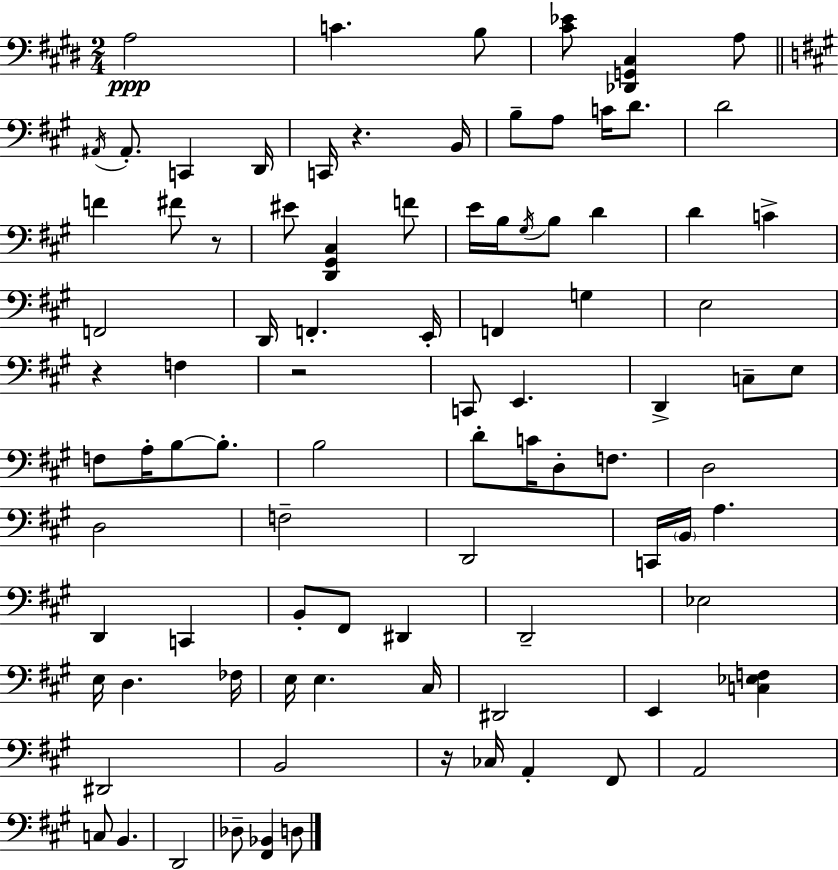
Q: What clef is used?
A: bass